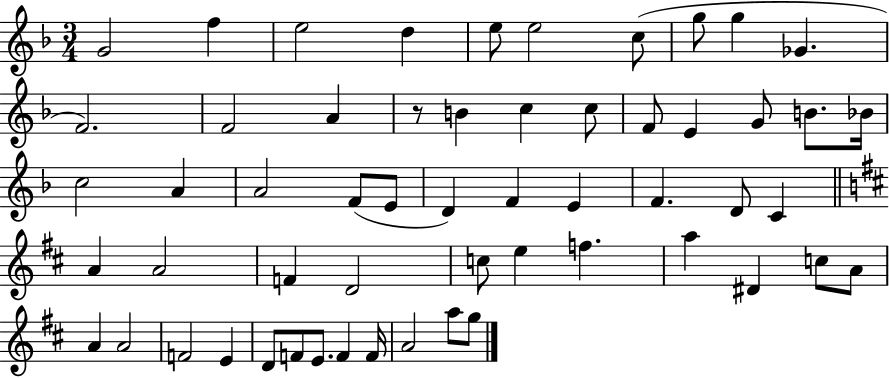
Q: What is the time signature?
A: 3/4